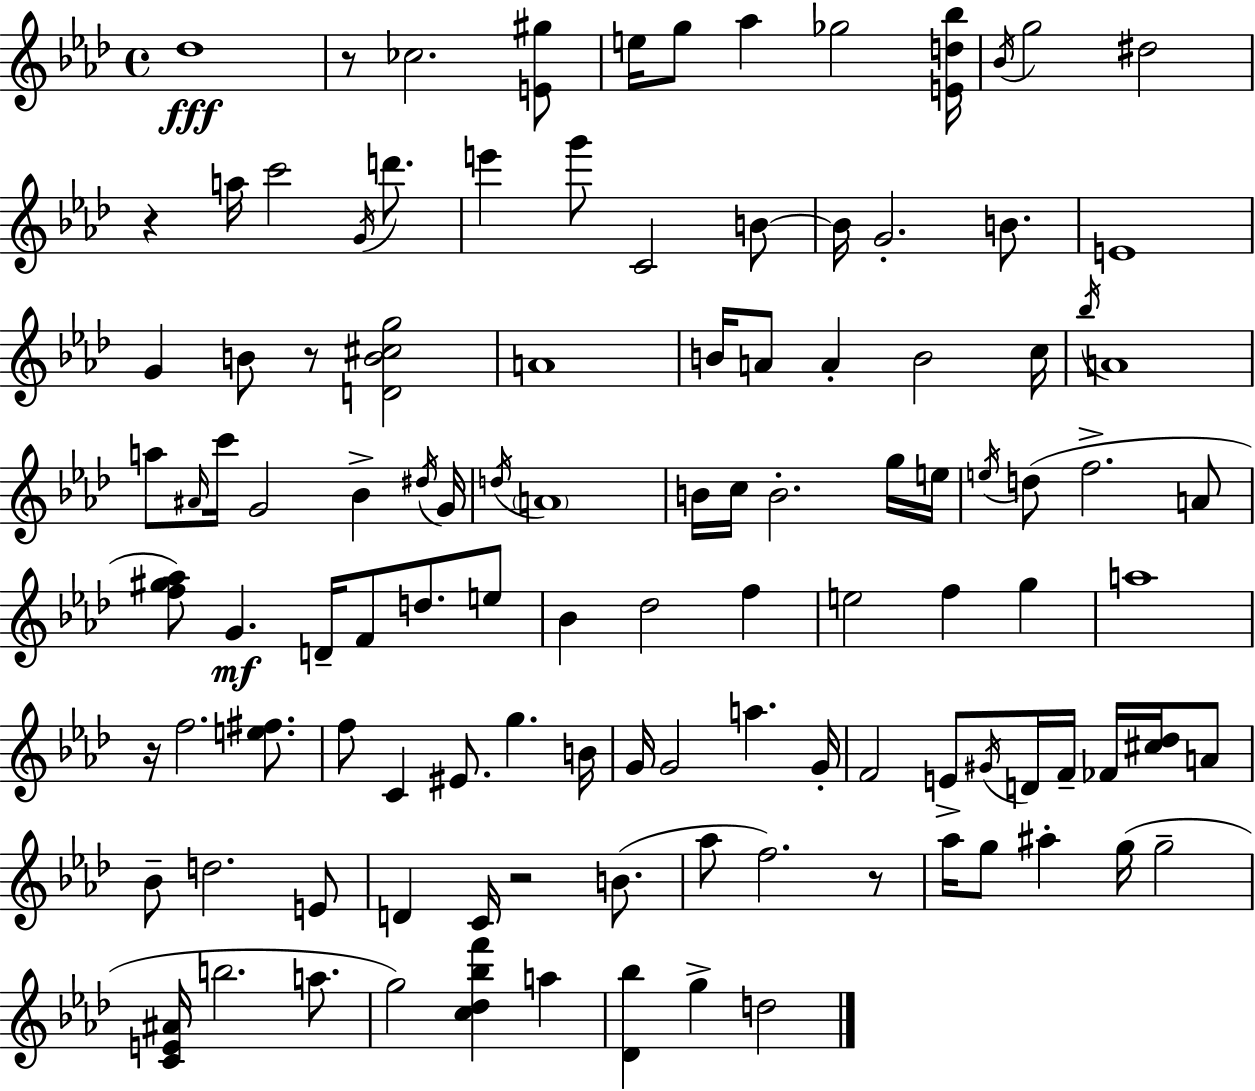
Db5/w R/e Cb5/h. [E4,G#5]/e E5/s G5/e Ab5/q Gb5/h [E4,D5,Bb5]/s {Bb4/s} G5/h D#5/h R/q A5/s C6/h {G4/s} D6/e. E6/q G6/e C4/h B4/e B4/s G4/h. B4/e. E4/w G4/q B4/e R/e [D4,B4,C#5,G5]/h A4/w B4/s A4/e A4/q B4/h C5/s {Bb5/s} A4/w A5/e {A#4/s} C6/s G4/h Bb4/q {D#5/s} G4/s {D5/s} A4/w B4/s C5/s B4/h. G5/s E5/s {E5/s} D5/e F5/h. A4/e [F5,G#5,Ab5]/e G4/q. D4/s F4/e D5/e. E5/e Bb4/q Db5/h F5/q E5/h F5/q G5/q A5/w R/s F5/h. [E5,F#5]/e. F5/e C4/q E#4/e. G5/q. B4/s G4/s G4/h A5/q. G4/s F4/h E4/e {G#4/s} D4/s F4/s Fb4/s [C#5,Db5]/s A4/e Bb4/e D5/h. E4/e D4/q C4/s R/h B4/e. Ab5/e F5/h. R/e Ab5/s G5/e A#5/q G5/s G5/h [C4,E4,A#4]/s B5/h. A5/e. G5/h [C5,Db5,Bb5,F6]/q A5/q [Db4,Bb5]/q G5/q D5/h